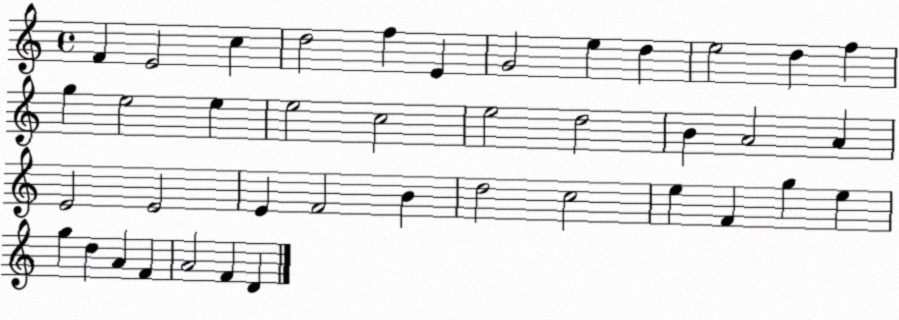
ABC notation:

X:1
T:
M:C
L:1/8
K:C
F2 E4 c2 | d4 f2 E2 | G4 e2 d2 | e4 d2 f2 |
g2 e4 e2 | e4 c4 | e4 d4 | B2 A4 A2 |
E4 E4 | E2 F4 B2 | d4 c4 | e2 F2 g2 e2 |
g2 d2 A2 F2 | A4 F2 D2 |]